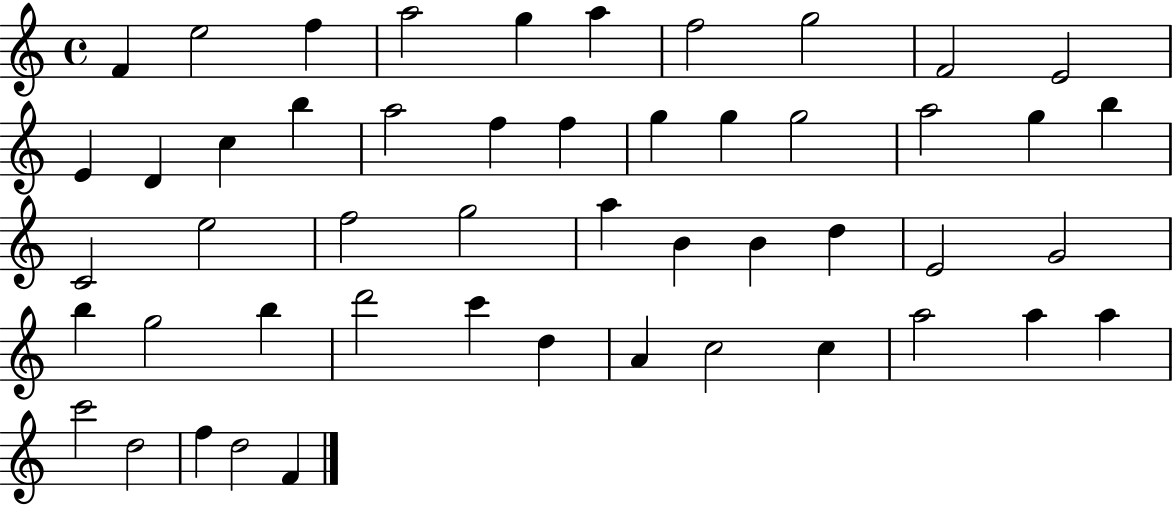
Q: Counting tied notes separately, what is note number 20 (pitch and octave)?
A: G5